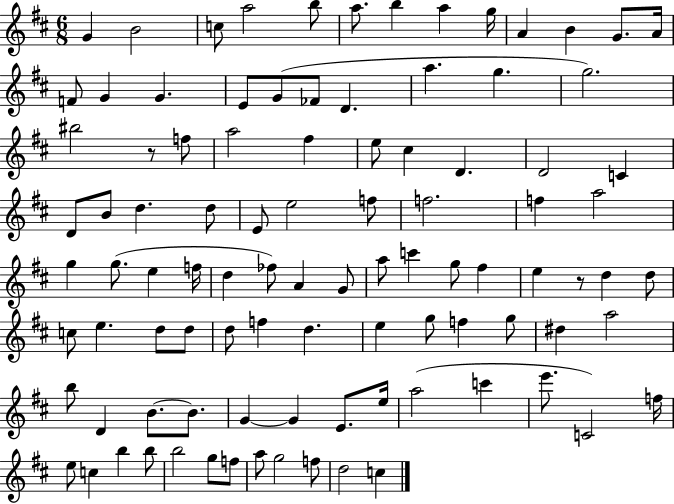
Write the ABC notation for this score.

X:1
T:
M:6/8
L:1/8
K:D
G2 B4 | =c a4 b | a3/2 b2 a2 g/2 | A2 B2 G3/2 A/2 |
=F G2 G3 | E (G _F D3 | a3 g3 | g6) |
^b4 z =f | a4 f2 | e c2 D3 | D4 =C2 |
D B d3 d | E e4 =f | =f6 | =f2 a4 |
g2 (g3/2 e2 =f/2 | d2 _f) A2 G | a =c'2 g f2 | e2 z d2 d |
=c e3 d d | d =f2 d3 | e2 g =f2 g | ^d2 a4 |
b D2 B3/2- B3/2 | G2- G2 E3/2 e/2 | (a4 =c'2 | e'3/2 =C4) =f/2 |
e =c2 b2 b | b4 g =f | a g4 =f | d4 =c2 |]